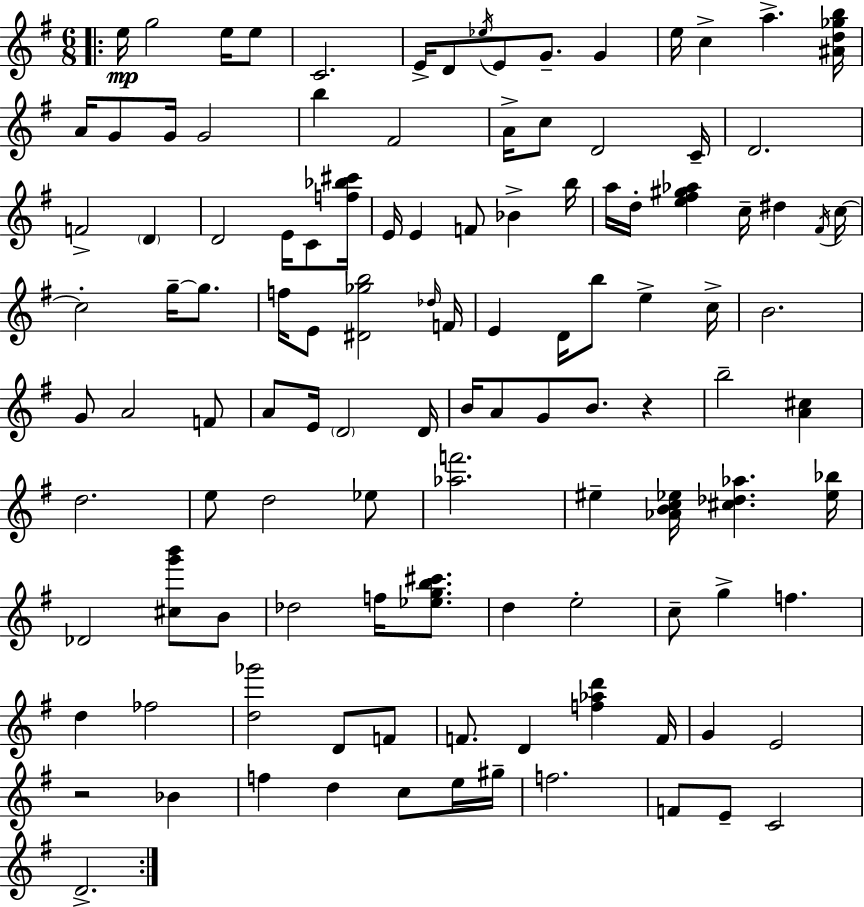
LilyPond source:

{
  \clef treble
  \numericTimeSignature
  \time 6/8
  \key e \minor
  \repeat volta 2 { \bar ".|:" e''16\mp g''2 e''16 e''8 | c'2. | e'16-> d'8 \acciaccatura { ees''16 } e'8 g'8.-- g'4 | e''16 c''4-> a''4.-> <ais' d'' ges'' b''>16 | \break a'16 g'8 g'16 g'2 | b''4 fis'2 | a'16-> c''8 d'2 c'16-- | d'2. | \break f'2-> \parenthesize d'4 | d'2 e'16 c'8 <f'' bes'' cis'''>16 | e'16 e'4 f'8 bes'4-> b''16 | a''16 d''16-. <e'' fis'' gis'' aes''>4 c''16-- dis''4 \acciaccatura { fis'16 } c''16~ | \break c''2-. g''16--~ g''8. | f''16 e'8 <dis' ges'' b''>2 \grace { des''16 } f'16 | e'4 d'16 b''8 e''4-> c''16-> | b'2. | \break g'8 a'2 f'8 | a'8 e'16 \parenthesize d'2 d'16 | b'16 a'8 g'8 b'8. r4 | b''2-- <a' cis''>4 | \break d''2. | e''8 d''2 ees''8 | <aes'' f'''>2. | eis''4-- <aes' b' c'' ees''>16 <cis'' des'' aes''>4. <ees'' bes''>16 | \break des'2 <cis'' g''' b'''>8 b'8 | des''2 f''16 <ees'' g'' b'' cis'''>8. | d''4 e''2-. | c''8-- g''4-> f''4. | \break d''4 fes''2 | <d'' ges'''>2 d'8 f'8 | f'8. d'4 <f'' aes'' d'''>4 f'16 | g'4 e'2 | \break r2 bes'4 | f''4 d''4 c''8 e''16 gis''16-- | f''2. | f'8 e'8-- c'2 | \break d'2.-> | }
}